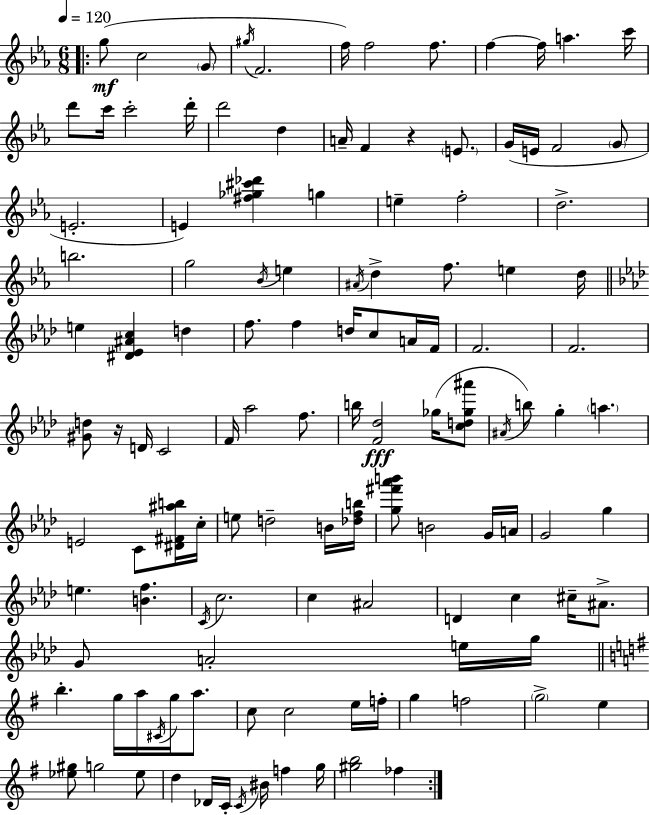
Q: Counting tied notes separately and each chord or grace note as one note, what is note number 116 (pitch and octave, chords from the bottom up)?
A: B#4